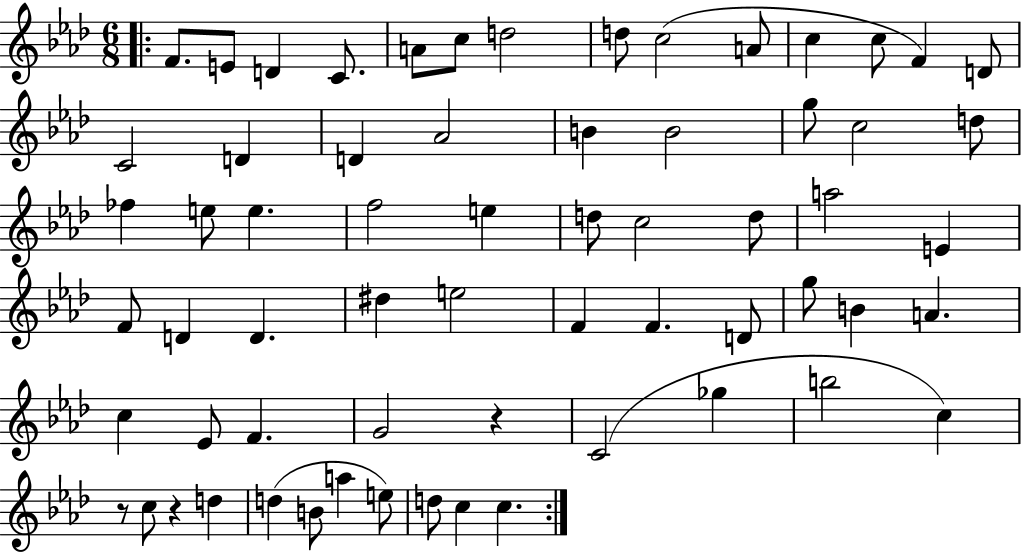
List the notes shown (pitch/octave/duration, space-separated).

F4/e. E4/e D4/q C4/e. A4/e C5/e D5/h D5/e C5/h A4/e C5/q C5/e F4/q D4/e C4/h D4/q D4/q Ab4/h B4/q B4/h G5/e C5/h D5/e Fb5/q E5/e E5/q. F5/h E5/q D5/e C5/h D5/e A5/h E4/q F4/e D4/q D4/q. D#5/q E5/h F4/q F4/q. D4/e G5/e B4/q A4/q. C5/q Eb4/e F4/q. G4/h R/q C4/h Gb5/q B5/h C5/q R/e C5/e R/q D5/q D5/q B4/e A5/q E5/e D5/e C5/q C5/q.